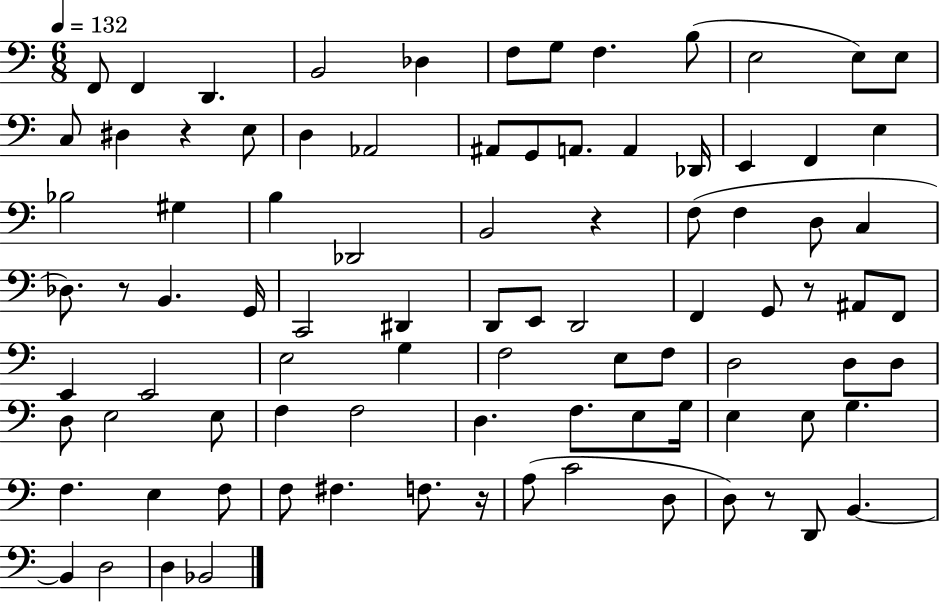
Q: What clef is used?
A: bass